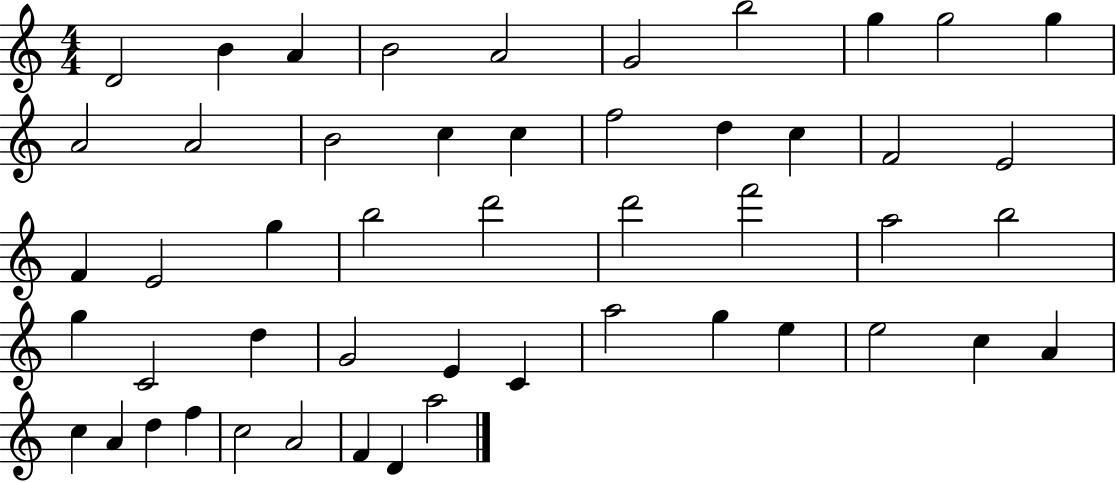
D4/h B4/q A4/q B4/h A4/h G4/h B5/h G5/q G5/h G5/q A4/h A4/h B4/h C5/q C5/q F5/h D5/q C5/q F4/h E4/h F4/q E4/h G5/q B5/h D6/h D6/h F6/h A5/h B5/h G5/q C4/h D5/q G4/h E4/q C4/q A5/h G5/q E5/q E5/h C5/q A4/q C5/q A4/q D5/q F5/q C5/h A4/h F4/q D4/q A5/h